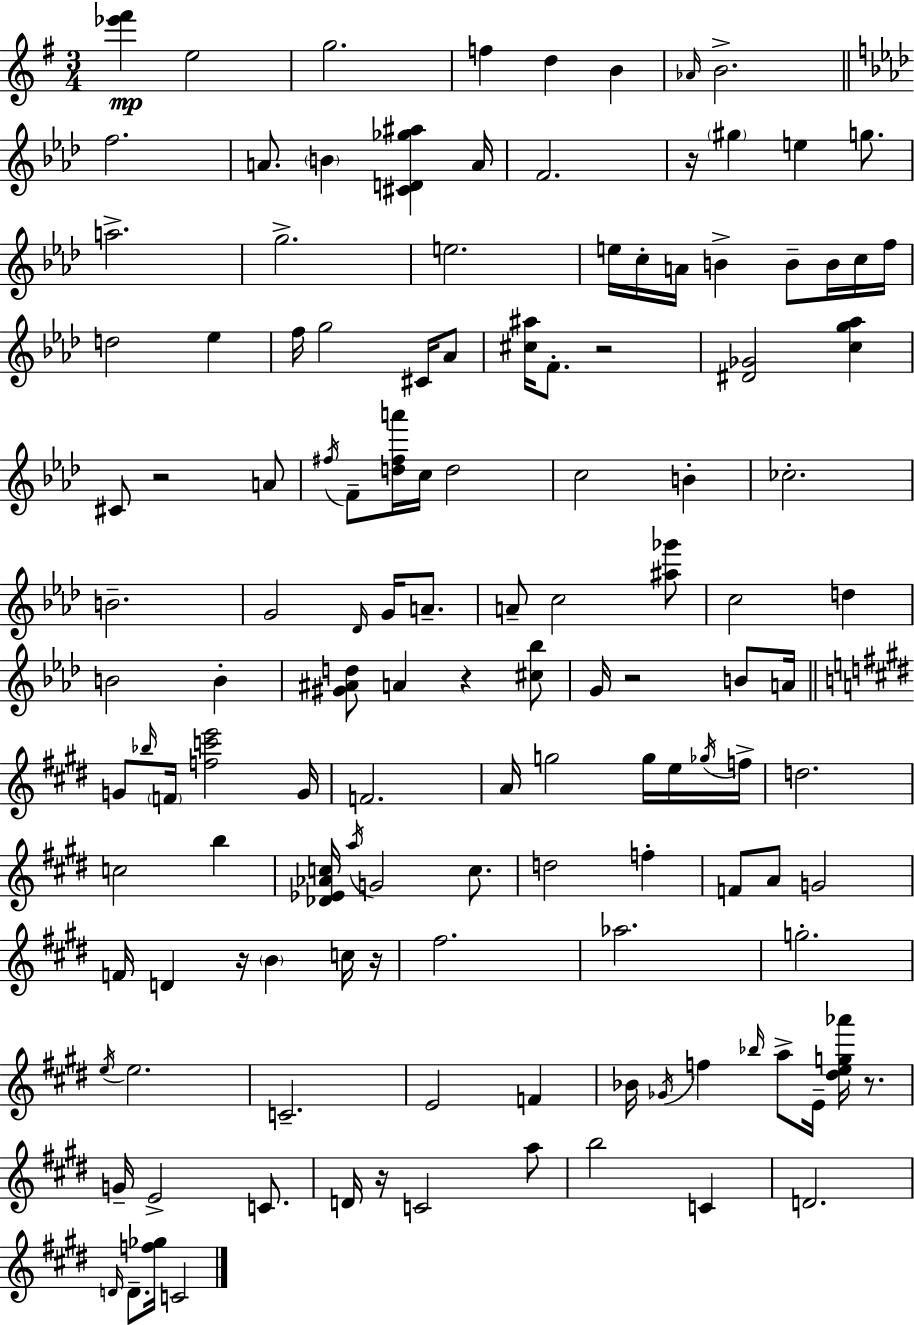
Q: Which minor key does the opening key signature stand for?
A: E minor